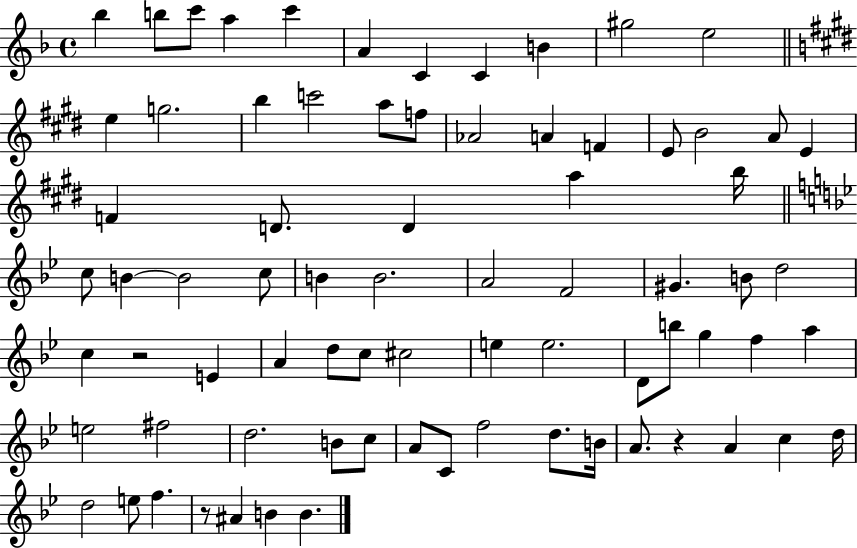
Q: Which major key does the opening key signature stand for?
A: F major